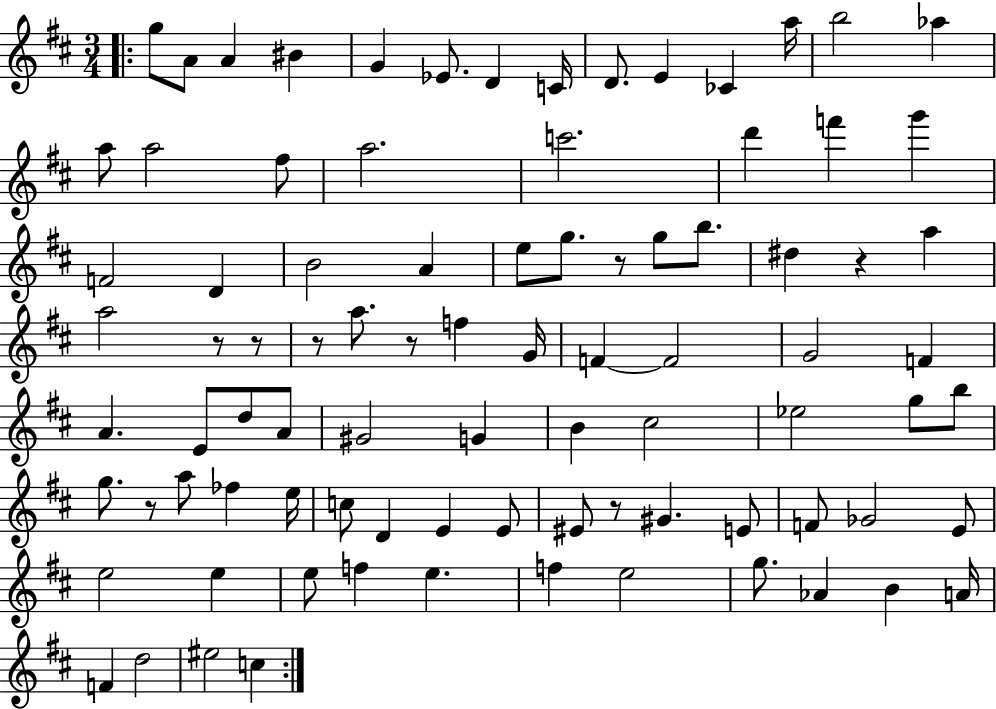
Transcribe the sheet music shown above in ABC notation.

X:1
T:
M:3/4
L:1/8
K:D
|: g A A2 ^B2 | G2 _E3/2 D2 =C/2 | D3/2 E2 _C2 a/2 | b4 _a2 |
a a4 f | a6 | =c'6 | d'2 =f'2 g'2 |
=F4 D2 | B4 A2 | e g3/2 z g b3/2 | ^d2 z2 a2 |
a4 z z | z a3/2 z =f2 G/2 | =F2- =F4 | G4 =F2 |
A3 E d A | ^G4 =G2 | B2 c4 | _e4 g b |
g3/2 z a _f2 e/2 | =c D2 E2 E | ^E z ^G3 =E | =F _G4 E |
e4 e2 | e =f2 e3 | =f2 e4 | g3/2 _A2 B2 =A/2 |
=F2 d4 | ^e4 =c2 :|